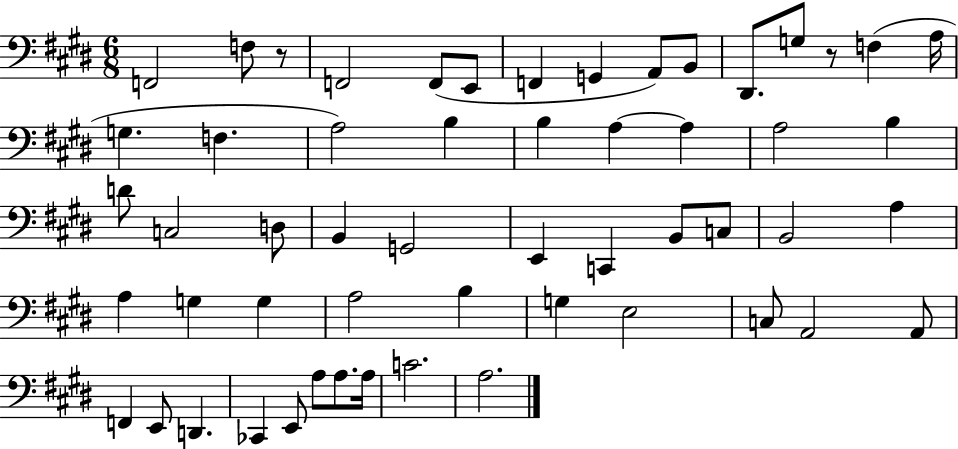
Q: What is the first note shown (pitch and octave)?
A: F2